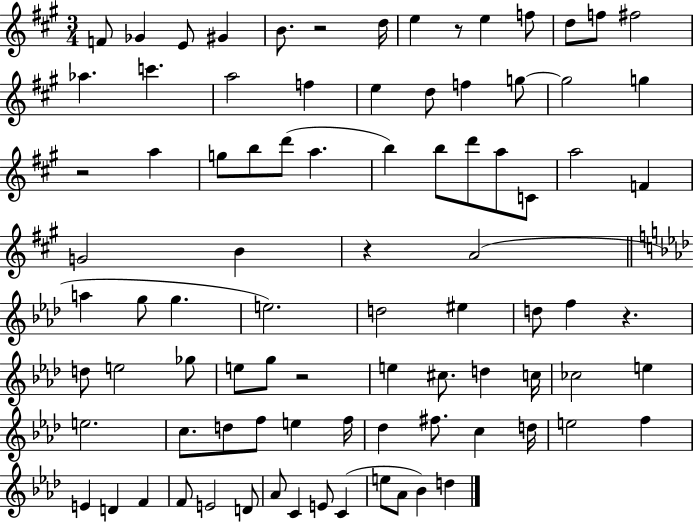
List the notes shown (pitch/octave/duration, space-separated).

F4/e Gb4/q E4/e G#4/q B4/e. R/h D5/s E5/q R/e E5/q F5/e D5/e F5/e F#5/h Ab5/q. C6/q. A5/h F5/q E5/q D5/e F5/q G5/e G5/h G5/q R/h A5/q G5/e B5/e D6/e A5/q. B5/q B5/e D6/e A5/e C4/e A5/h F4/q G4/h B4/q R/q A4/h A5/q G5/e G5/q. E5/h. D5/h E#5/q D5/e F5/q R/q. D5/e E5/h Gb5/e E5/e G5/e R/h E5/q C#5/e. D5/q C5/s Cb5/h E5/q E5/h. C5/e. D5/e F5/e E5/q F5/s Db5/q F#5/e. C5/q D5/s E5/h F5/q E4/q D4/q F4/q F4/e E4/h D4/e Ab4/e C4/q E4/e C4/q E5/e Ab4/e Bb4/q D5/q